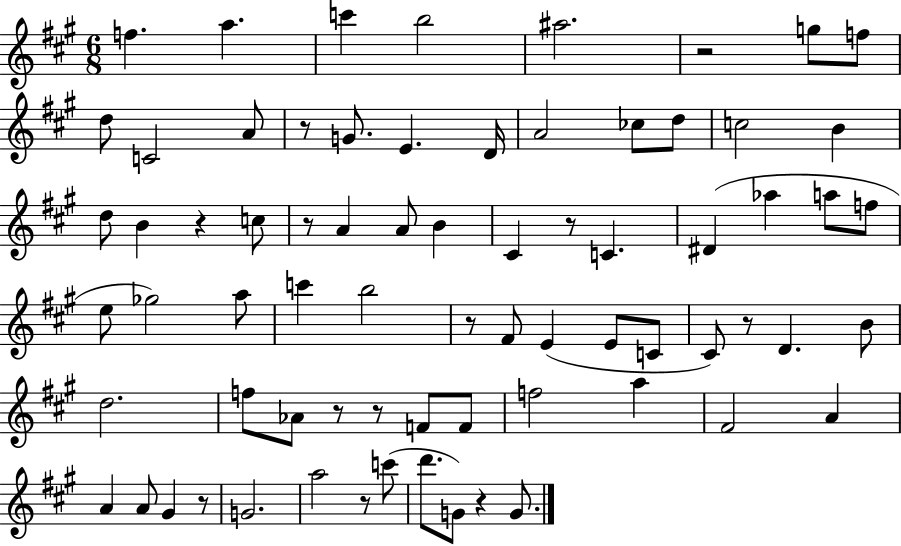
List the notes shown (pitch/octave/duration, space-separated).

F5/q. A5/q. C6/q B5/h A#5/h. R/h G5/e F5/e D5/e C4/h A4/e R/e G4/e. E4/q. D4/s A4/h Cb5/e D5/e C5/h B4/q D5/e B4/q R/q C5/e R/e A4/q A4/e B4/q C#4/q R/e C4/q. D#4/q Ab5/q A5/e F5/e E5/e Gb5/h A5/e C6/q B5/h R/e F#4/e E4/q E4/e C4/e C#4/e R/e D4/q. B4/e D5/h. F5/e Ab4/e R/e R/e F4/e F4/e F5/h A5/q F#4/h A4/q A4/q A4/e G#4/q R/e G4/h. A5/h R/e C6/e D6/e. G4/e R/q G4/e.